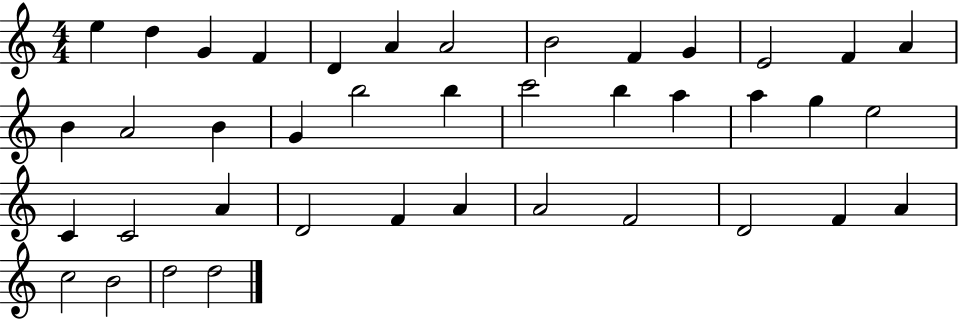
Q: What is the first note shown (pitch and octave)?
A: E5